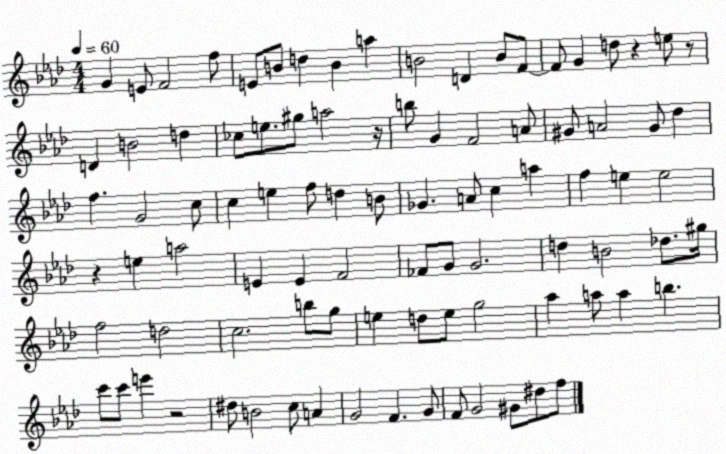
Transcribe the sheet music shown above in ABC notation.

X:1
T:
M:4/4
L:1/8
Q:1/4=60
K:Ab
G2 =E F4 f | =E =B =d2 =B2 =a2 | =B4 =D2 =B F- | F G2 =d z2 =e z |
=D2 =B4 =d2 | _c =e3/2 ^g =a4 z/2 | =b G2 F4 =A | ^G =A4 ^G d2 |
f3 G4 c | c2 =e2 f =d2 =B | _G3 =A c2 =a2 | f2 =e2 =e4 |
z2 =e2 =a4 | =E2 =E2 F4 | _F G G6 | =d2 =B4 _d3/2 ^g/2 |
f4 =d4 | c6 =b g | =e2 =d =e g4 | a2 =a =a2 =b3 |
c' c' =e'2 z4 | ^d =B4 c =A2 | G4 F3 G | F G4 ^G ^d f |]